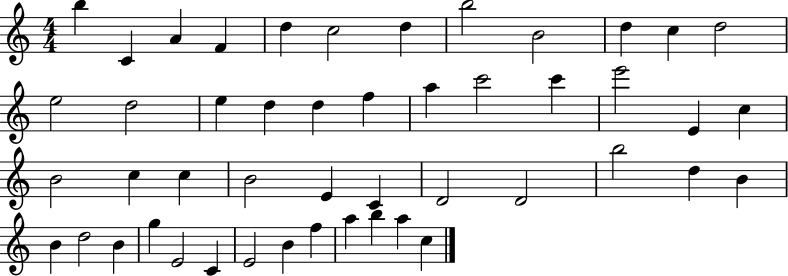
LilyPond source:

{
  \clef treble
  \numericTimeSignature
  \time 4/4
  \key c \major
  b''4 c'4 a'4 f'4 | d''4 c''2 d''4 | b''2 b'2 | d''4 c''4 d''2 | \break e''2 d''2 | e''4 d''4 d''4 f''4 | a''4 c'''2 c'''4 | e'''2 e'4 c''4 | \break b'2 c''4 c''4 | b'2 e'4 c'4 | d'2 d'2 | b''2 d''4 b'4 | \break b'4 d''2 b'4 | g''4 e'2 c'4 | e'2 b'4 f''4 | a''4 b''4 a''4 c''4 | \break \bar "|."
}